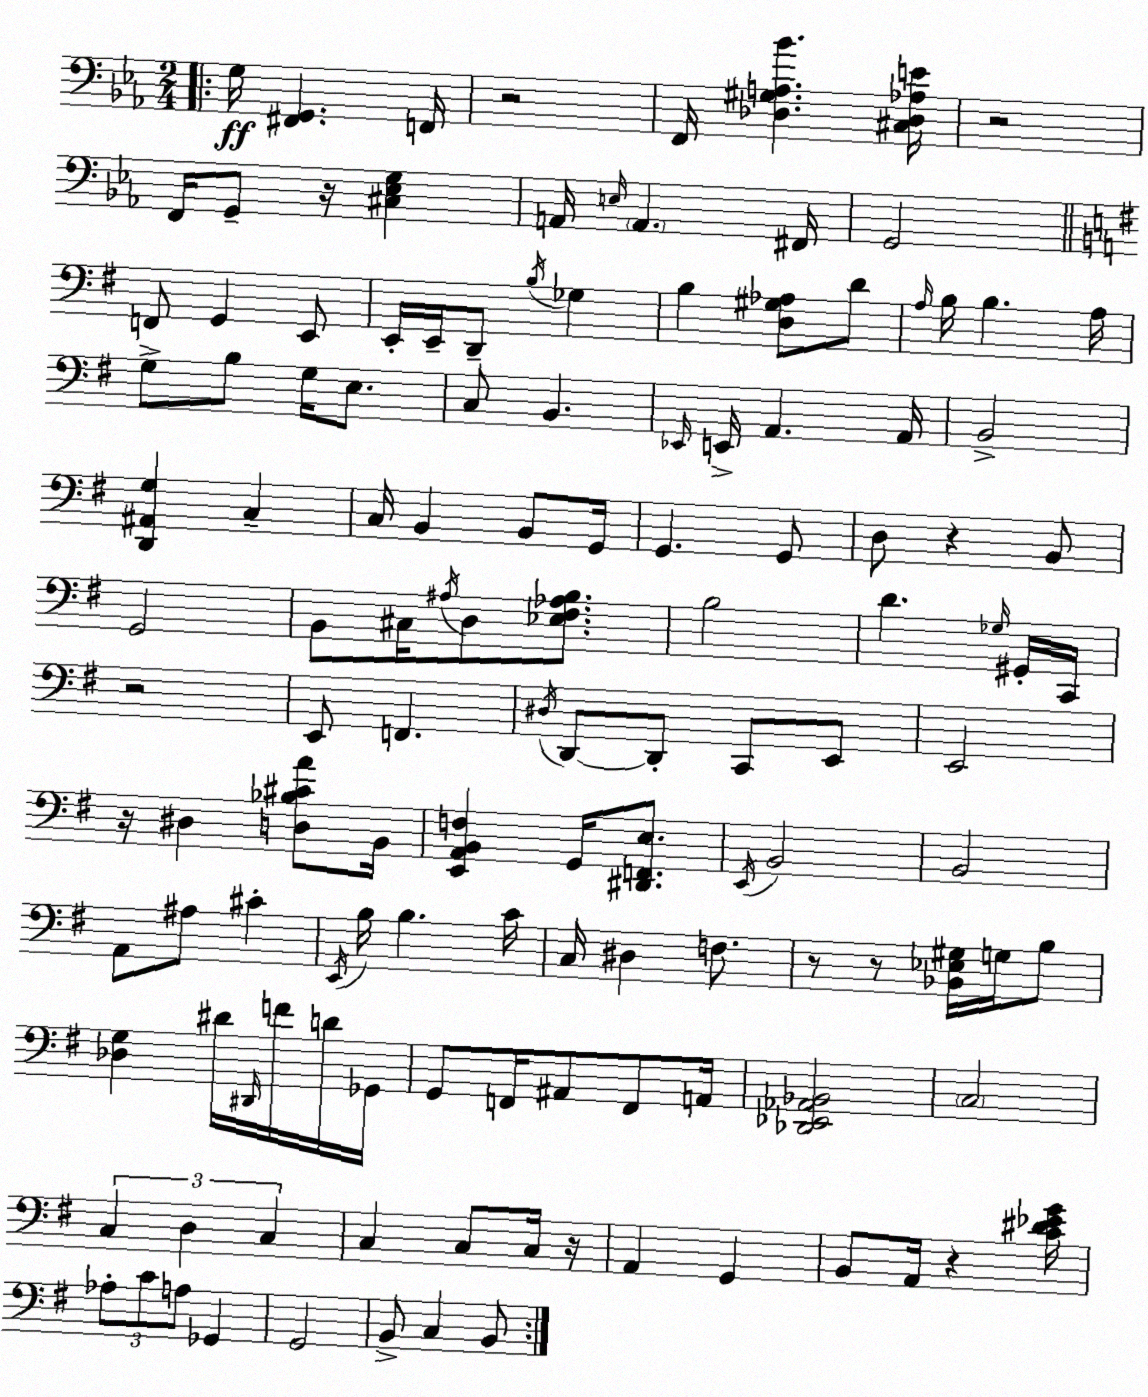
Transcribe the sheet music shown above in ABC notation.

X:1
T:
M:2/4
L:1/8
K:Cm clef=bass
|: !ff!G,/2 [^F,,G,,]3 =F,,/2 | z4 | F,,/2 [_D,^G,=A,B]3 [^C,_D,_A,=E]/2 | z4 |
F,,/2 !tenuto!G,, z/2 [^C,E,G,]2 | =A,,/2 {=E,/2} =A,,3 ^F,,/2 | G,,4 ||
K:G clef=bass
=F,, G,,2 E,, | .E,,/2 !tenuto!E,,/2 !tenuto!D,, {/B,/2} _G,2 | B,2 [D,^G,_A,] D | {A,/2} B,/2 B,3 A,/2 |
!accent!G, B, G,/2 E,3/2 | C, B,,3 | {_E,,/2} !accent!=E,,/2 A,,3 A,,/2 | !accent!B,,4 |
[D,,^A,,G,]2 !tenuto!C,2 | C,/2 B,,2 B,, G,,/2 | G,,3 G,, | D, z2 B,, |
G,,4 | B,, ^C,/2 {/^A,/2} D, [_E,F,_A,B,]3/2 | B,4 | D3 {_G,/2} .^G,,/2 C,,/2 |
z4 | E,, =F,,3 | {/^D,/2} =D,,- .=D,, C,, E,, | E,,4 |
z/2 ^D,2 [=D,_B,^CA] =B,,/2 | [E,,A,,B,,=F,]2 G,,/2 [^D,,=F,,E,]3/2 | {/E,,/2} B,,4 | B,,4 |
A,, ^A, .^C2 | {/E,,/2} B,/2 B,3 C/2 | C,/2 ^D,2 =F,3/2 | z z [_B,,_E,^G,]/2 =G,/2 =B, |
[_D,G,]2 ^D/2 {^D,,/2} =F/2 =D/2 _G,,/2 | G,, =F,,/2 ^A,, =F,, =A,,/2 | [_D,,_E,,_A,,_B,,]4 | C,4 |
(3C,2 D,2 C,2 | C,2 C, C,/2 z/2 | A,,2 G,,2 | B,, A,,/2 z2 [C^D_EG]/2 |
(3._A, C =A, _G,,2 | G,,4 | !accent!B,, C,2 B,, :|